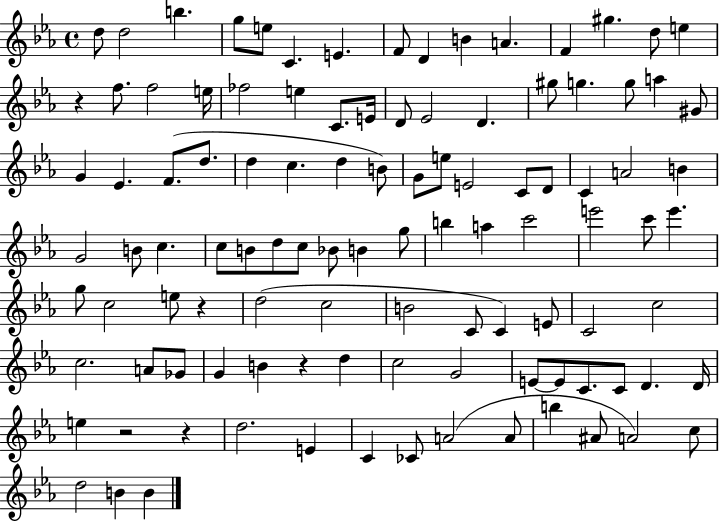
{
  \clef treble
  \time 4/4
  \defaultTimeSignature
  \key ees \major
  d''8 d''2 b''4. | g''8 e''8 c'4. e'4. | f'8 d'4 b'4 a'4. | f'4 gis''4. d''8 e''4 | \break r4 f''8. f''2 e''16 | fes''2 e''4 c'8. e'16 | d'8 ees'2 d'4. | gis''8 g''4. g''8 a''4 gis'8 | \break g'4 ees'4. f'8.( d''8. | d''4 c''4. d''4 b'8) | g'8 e''8 e'2 c'8 d'8 | c'4 a'2 b'4 | \break g'2 b'8 c''4. | c''8 b'8 d''8 c''8 bes'8 b'4 g''8 | b''4 a''4 c'''2 | e'''2 c'''8 e'''4. | \break g''8 c''2 e''8 r4 | d''2( c''2 | b'2 c'8 c'4) e'8 | c'2 c''2 | \break c''2. a'8 ges'8 | g'4 b'4 r4 d''4 | c''2 g'2 | e'8~ e'8 c'8. c'8 d'4. d'16 | \break e''4 r2 r4 | d''2. e'4 | c'4 ces'8 a'2( a'8 | b''4 ais'8 a'2) c''8 | \break d''2 b'4 b'4 | \bar "|."
}